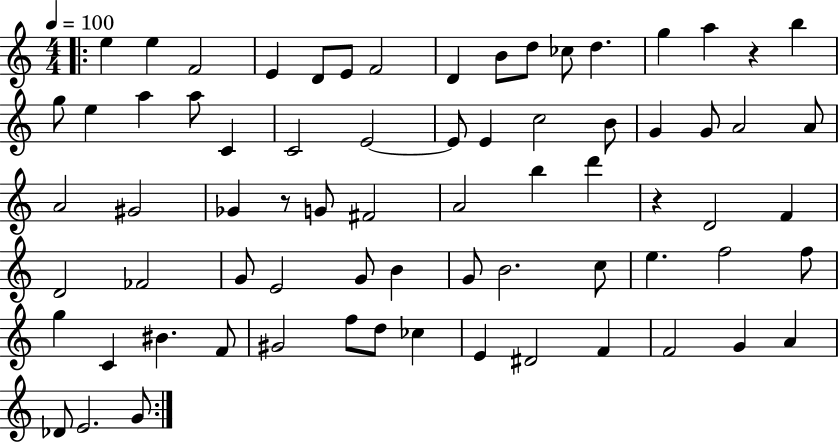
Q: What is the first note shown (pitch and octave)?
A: E5